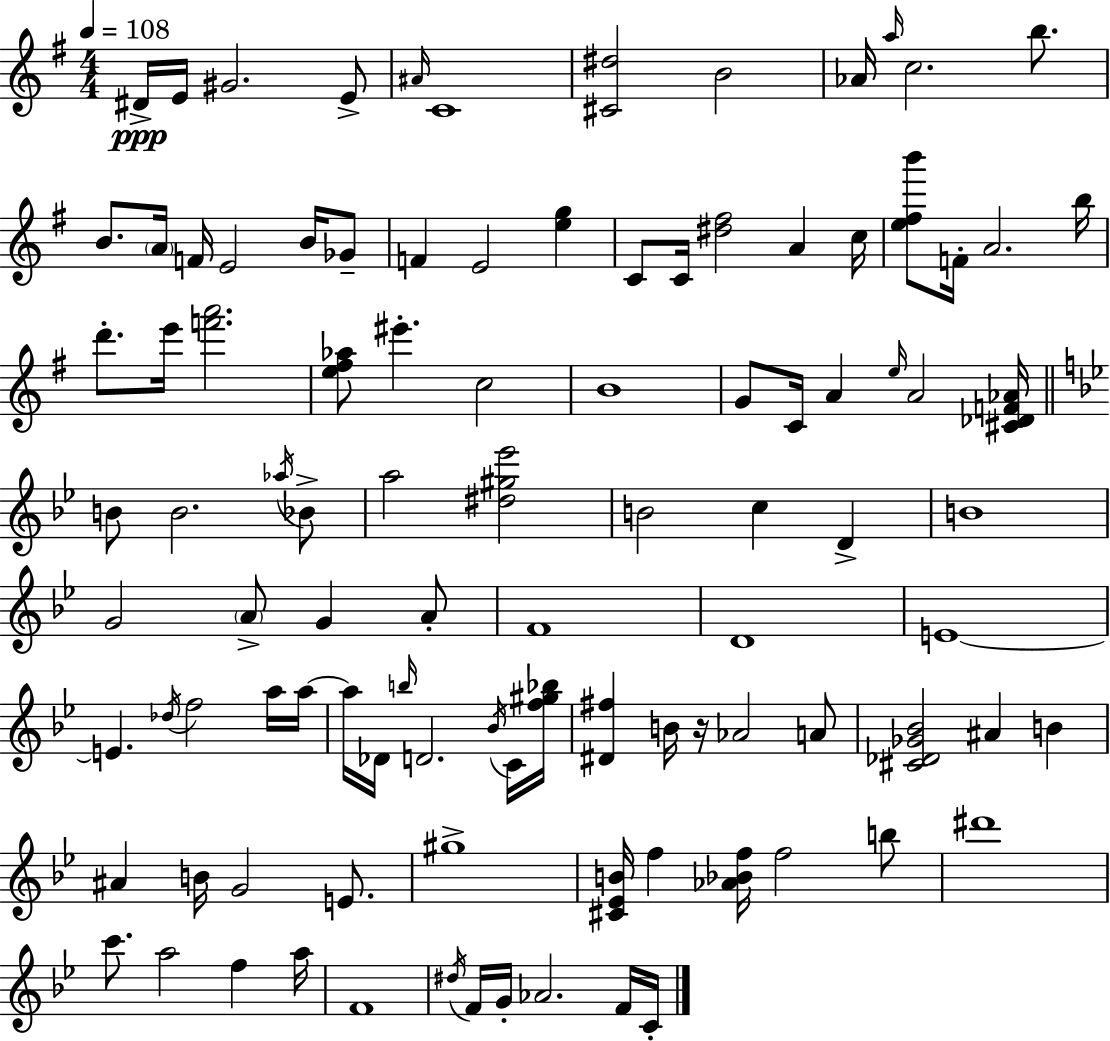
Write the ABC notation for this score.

X:1
T:
M:4/4
L:1/8
Q:1/4=108
K:Em
!ppp!!accent!^D/2 E/2 ^G6 !accent!E | {^A/2} C8 | [^C^d]4 B4 | _A/2 {=a/2} c6 b3/2 |
B3/2 A/2 =F/2 E4 B/2 !tenuto!_G | =F2 E4 [eg]2 | C C/2 [^df]4 A2 c/2 | [efb'] .=F/2 A6 b/2 |
.d'3/2 e'/2 [=f'a']6 | [ef_a] .^e'3 c4 | B8 | G C/2 A2 {e/2} A4 [^C_D=F_A]/2 ||
K:Gm
=B =B6 {/_a/2} !accent!_B | a4 [^d^ge']4 | =B4 c2 !accent!D2 | =B8 |
G4 !accent!A G2 .A | F8 | D8 | =E8- |
=E3 {/_d/2} f4 a/2 a/2- | a/2 _D/2 {=b/2} =D6 {/_B/2} C/2 [f^g_b]/2 | [^D^f]2 =B/2 z/2 _A4 =A | [^C_D_GB]4 ^A2 =B2 |
^A2 =B/2 G4 =E3/2 | !accent!^g8 | [^CE=B]/2 f2 [_A_Bf]/2 f4 =b | ^d'8 |
c'3/2 a4 f2 a/2 | F8 | {/^d/2} F/2 .G/2 _A6 F/2 .C/2 |]